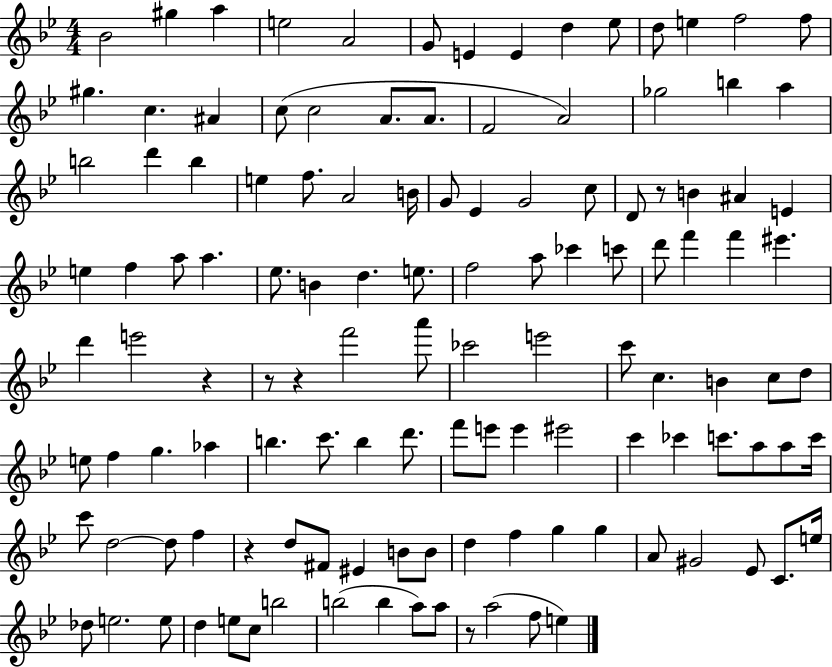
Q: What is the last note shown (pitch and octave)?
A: E5